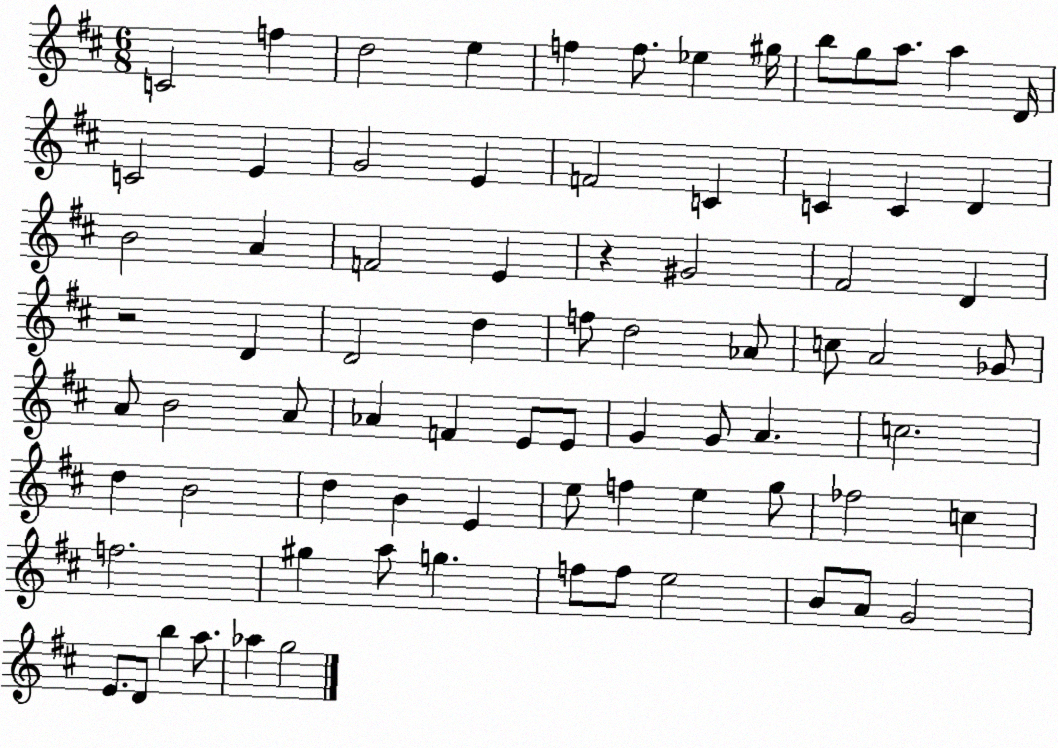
X:1
T:
M:6/8
L:1/8
K:D
=C4 =f2 | d4 e2 | =f2 =f3/2 _e2 ^g/2 | b g a3/2 a2 D/2 |
=C4 E2 | G4 E2 | =F4 =C2 | =C2 =C2 D2 |
B4 A2 | =F4 E2 | z2 ^G4 | F4 D2 |
z4 D2 | D4 d2 | =f d4 _A | =c A4 _G |
A B4 A | _A2 =F2 E E | G2 G A3 | =c6 |
d2 B4 | d2 B2 E2 | e =f2 e2 g | _f4 =c2 |
=f6 | ^g2 a =g3 | =f =f e4 | B A G4 |
E3/2 D b2 a3/2 | _a2 g4 |]